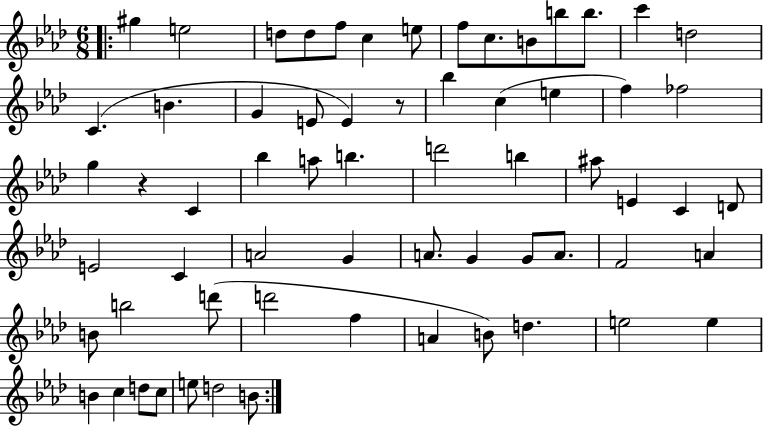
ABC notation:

X:1
T:
M:6/8
L:1/8
K:Ab
|: ^g2 =e4 | =d =d f c2 =e | f c3/2 =B =b =b3/2 | c'2 =d4 |
(C3 =B3 | G2 =E =E2) z | b2 (c2 =e2 | f2) _f4 |
g2 z2 C2 | b2 =a =b3 | =d'4 =b2 | ^a =E2 C2 =D |
=E4 C2 | =A4 G2 | =A3/2 G2 G =A3/2 | F4 =A2 |
=B =b4 (=d' | =d'4 f2 | =A2 =B) =d3 | =e4 =e2 |
=B2 c2 =d c | =e =d4 =B :|